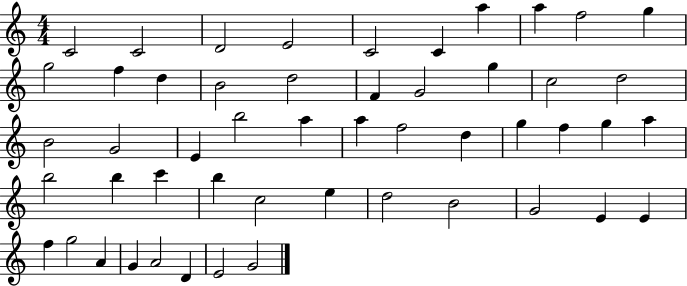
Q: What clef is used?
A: treble